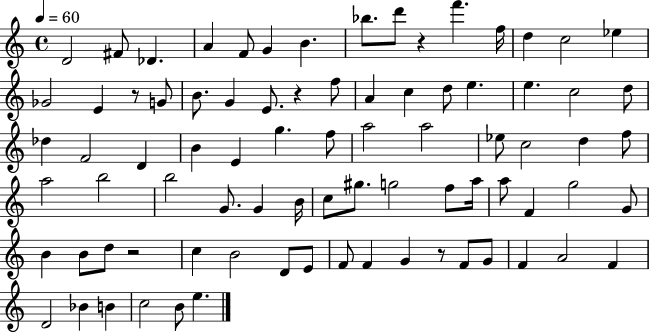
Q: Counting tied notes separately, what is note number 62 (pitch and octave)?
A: D4